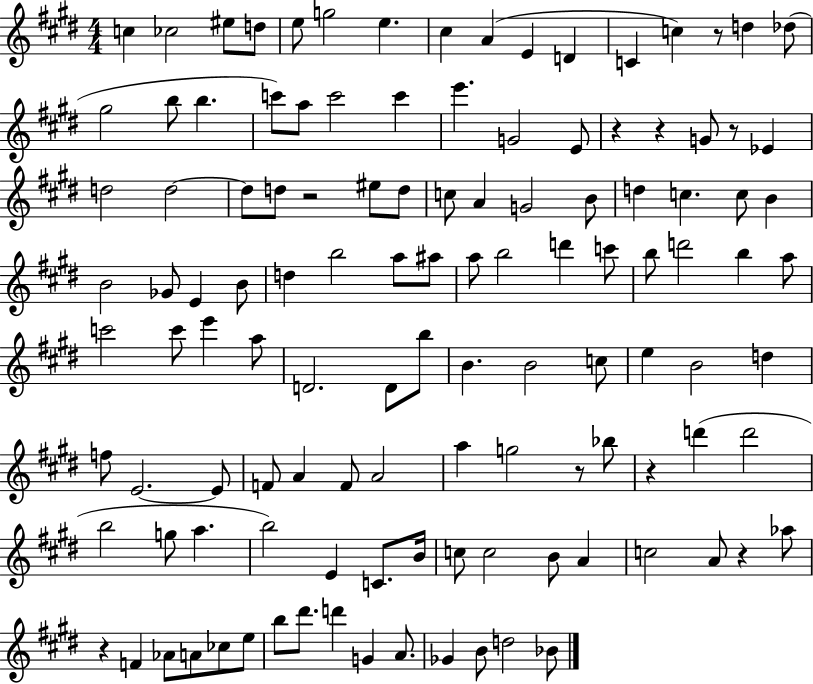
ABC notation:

X:1
T:
M:4/4
L:1/8
K:E
=c2 _c4 ^e =d | e =g4 e3 | c2 (A2 E2 =D2 | =C2 =c2) z =d2 (_d |
g4 b b3 | =c') a =c'4 =c'2 | e'3 =G4 E | z2 z2 =G z _E2 |
=d4 =d4- | =d =d z4 ^e =d | =c A2 =G4 B | =d2 =c3 =c B2 |
B4 _G E2 B | =d2 b4 a ^a | a b4 =d'2 =c' | b =d'4 b2 a |
=c'4 =c' e'2 a | =D6 =D b | B3 B4 =c | e2 B4 =d2 |
=f E6- E | =F A2 =F A4 | a2 =g4 z _b | z2 (=d'2 =d'4 |
b4 =g a3 | b4) E2 =C3/2 B/2 | =c =c4 B A2 | =c4 A z2 _a |
z2 =F2 _A =A _c e | b d'3/2 =d'2 =G2 A3/2 | _G2 B =d4 _B |]